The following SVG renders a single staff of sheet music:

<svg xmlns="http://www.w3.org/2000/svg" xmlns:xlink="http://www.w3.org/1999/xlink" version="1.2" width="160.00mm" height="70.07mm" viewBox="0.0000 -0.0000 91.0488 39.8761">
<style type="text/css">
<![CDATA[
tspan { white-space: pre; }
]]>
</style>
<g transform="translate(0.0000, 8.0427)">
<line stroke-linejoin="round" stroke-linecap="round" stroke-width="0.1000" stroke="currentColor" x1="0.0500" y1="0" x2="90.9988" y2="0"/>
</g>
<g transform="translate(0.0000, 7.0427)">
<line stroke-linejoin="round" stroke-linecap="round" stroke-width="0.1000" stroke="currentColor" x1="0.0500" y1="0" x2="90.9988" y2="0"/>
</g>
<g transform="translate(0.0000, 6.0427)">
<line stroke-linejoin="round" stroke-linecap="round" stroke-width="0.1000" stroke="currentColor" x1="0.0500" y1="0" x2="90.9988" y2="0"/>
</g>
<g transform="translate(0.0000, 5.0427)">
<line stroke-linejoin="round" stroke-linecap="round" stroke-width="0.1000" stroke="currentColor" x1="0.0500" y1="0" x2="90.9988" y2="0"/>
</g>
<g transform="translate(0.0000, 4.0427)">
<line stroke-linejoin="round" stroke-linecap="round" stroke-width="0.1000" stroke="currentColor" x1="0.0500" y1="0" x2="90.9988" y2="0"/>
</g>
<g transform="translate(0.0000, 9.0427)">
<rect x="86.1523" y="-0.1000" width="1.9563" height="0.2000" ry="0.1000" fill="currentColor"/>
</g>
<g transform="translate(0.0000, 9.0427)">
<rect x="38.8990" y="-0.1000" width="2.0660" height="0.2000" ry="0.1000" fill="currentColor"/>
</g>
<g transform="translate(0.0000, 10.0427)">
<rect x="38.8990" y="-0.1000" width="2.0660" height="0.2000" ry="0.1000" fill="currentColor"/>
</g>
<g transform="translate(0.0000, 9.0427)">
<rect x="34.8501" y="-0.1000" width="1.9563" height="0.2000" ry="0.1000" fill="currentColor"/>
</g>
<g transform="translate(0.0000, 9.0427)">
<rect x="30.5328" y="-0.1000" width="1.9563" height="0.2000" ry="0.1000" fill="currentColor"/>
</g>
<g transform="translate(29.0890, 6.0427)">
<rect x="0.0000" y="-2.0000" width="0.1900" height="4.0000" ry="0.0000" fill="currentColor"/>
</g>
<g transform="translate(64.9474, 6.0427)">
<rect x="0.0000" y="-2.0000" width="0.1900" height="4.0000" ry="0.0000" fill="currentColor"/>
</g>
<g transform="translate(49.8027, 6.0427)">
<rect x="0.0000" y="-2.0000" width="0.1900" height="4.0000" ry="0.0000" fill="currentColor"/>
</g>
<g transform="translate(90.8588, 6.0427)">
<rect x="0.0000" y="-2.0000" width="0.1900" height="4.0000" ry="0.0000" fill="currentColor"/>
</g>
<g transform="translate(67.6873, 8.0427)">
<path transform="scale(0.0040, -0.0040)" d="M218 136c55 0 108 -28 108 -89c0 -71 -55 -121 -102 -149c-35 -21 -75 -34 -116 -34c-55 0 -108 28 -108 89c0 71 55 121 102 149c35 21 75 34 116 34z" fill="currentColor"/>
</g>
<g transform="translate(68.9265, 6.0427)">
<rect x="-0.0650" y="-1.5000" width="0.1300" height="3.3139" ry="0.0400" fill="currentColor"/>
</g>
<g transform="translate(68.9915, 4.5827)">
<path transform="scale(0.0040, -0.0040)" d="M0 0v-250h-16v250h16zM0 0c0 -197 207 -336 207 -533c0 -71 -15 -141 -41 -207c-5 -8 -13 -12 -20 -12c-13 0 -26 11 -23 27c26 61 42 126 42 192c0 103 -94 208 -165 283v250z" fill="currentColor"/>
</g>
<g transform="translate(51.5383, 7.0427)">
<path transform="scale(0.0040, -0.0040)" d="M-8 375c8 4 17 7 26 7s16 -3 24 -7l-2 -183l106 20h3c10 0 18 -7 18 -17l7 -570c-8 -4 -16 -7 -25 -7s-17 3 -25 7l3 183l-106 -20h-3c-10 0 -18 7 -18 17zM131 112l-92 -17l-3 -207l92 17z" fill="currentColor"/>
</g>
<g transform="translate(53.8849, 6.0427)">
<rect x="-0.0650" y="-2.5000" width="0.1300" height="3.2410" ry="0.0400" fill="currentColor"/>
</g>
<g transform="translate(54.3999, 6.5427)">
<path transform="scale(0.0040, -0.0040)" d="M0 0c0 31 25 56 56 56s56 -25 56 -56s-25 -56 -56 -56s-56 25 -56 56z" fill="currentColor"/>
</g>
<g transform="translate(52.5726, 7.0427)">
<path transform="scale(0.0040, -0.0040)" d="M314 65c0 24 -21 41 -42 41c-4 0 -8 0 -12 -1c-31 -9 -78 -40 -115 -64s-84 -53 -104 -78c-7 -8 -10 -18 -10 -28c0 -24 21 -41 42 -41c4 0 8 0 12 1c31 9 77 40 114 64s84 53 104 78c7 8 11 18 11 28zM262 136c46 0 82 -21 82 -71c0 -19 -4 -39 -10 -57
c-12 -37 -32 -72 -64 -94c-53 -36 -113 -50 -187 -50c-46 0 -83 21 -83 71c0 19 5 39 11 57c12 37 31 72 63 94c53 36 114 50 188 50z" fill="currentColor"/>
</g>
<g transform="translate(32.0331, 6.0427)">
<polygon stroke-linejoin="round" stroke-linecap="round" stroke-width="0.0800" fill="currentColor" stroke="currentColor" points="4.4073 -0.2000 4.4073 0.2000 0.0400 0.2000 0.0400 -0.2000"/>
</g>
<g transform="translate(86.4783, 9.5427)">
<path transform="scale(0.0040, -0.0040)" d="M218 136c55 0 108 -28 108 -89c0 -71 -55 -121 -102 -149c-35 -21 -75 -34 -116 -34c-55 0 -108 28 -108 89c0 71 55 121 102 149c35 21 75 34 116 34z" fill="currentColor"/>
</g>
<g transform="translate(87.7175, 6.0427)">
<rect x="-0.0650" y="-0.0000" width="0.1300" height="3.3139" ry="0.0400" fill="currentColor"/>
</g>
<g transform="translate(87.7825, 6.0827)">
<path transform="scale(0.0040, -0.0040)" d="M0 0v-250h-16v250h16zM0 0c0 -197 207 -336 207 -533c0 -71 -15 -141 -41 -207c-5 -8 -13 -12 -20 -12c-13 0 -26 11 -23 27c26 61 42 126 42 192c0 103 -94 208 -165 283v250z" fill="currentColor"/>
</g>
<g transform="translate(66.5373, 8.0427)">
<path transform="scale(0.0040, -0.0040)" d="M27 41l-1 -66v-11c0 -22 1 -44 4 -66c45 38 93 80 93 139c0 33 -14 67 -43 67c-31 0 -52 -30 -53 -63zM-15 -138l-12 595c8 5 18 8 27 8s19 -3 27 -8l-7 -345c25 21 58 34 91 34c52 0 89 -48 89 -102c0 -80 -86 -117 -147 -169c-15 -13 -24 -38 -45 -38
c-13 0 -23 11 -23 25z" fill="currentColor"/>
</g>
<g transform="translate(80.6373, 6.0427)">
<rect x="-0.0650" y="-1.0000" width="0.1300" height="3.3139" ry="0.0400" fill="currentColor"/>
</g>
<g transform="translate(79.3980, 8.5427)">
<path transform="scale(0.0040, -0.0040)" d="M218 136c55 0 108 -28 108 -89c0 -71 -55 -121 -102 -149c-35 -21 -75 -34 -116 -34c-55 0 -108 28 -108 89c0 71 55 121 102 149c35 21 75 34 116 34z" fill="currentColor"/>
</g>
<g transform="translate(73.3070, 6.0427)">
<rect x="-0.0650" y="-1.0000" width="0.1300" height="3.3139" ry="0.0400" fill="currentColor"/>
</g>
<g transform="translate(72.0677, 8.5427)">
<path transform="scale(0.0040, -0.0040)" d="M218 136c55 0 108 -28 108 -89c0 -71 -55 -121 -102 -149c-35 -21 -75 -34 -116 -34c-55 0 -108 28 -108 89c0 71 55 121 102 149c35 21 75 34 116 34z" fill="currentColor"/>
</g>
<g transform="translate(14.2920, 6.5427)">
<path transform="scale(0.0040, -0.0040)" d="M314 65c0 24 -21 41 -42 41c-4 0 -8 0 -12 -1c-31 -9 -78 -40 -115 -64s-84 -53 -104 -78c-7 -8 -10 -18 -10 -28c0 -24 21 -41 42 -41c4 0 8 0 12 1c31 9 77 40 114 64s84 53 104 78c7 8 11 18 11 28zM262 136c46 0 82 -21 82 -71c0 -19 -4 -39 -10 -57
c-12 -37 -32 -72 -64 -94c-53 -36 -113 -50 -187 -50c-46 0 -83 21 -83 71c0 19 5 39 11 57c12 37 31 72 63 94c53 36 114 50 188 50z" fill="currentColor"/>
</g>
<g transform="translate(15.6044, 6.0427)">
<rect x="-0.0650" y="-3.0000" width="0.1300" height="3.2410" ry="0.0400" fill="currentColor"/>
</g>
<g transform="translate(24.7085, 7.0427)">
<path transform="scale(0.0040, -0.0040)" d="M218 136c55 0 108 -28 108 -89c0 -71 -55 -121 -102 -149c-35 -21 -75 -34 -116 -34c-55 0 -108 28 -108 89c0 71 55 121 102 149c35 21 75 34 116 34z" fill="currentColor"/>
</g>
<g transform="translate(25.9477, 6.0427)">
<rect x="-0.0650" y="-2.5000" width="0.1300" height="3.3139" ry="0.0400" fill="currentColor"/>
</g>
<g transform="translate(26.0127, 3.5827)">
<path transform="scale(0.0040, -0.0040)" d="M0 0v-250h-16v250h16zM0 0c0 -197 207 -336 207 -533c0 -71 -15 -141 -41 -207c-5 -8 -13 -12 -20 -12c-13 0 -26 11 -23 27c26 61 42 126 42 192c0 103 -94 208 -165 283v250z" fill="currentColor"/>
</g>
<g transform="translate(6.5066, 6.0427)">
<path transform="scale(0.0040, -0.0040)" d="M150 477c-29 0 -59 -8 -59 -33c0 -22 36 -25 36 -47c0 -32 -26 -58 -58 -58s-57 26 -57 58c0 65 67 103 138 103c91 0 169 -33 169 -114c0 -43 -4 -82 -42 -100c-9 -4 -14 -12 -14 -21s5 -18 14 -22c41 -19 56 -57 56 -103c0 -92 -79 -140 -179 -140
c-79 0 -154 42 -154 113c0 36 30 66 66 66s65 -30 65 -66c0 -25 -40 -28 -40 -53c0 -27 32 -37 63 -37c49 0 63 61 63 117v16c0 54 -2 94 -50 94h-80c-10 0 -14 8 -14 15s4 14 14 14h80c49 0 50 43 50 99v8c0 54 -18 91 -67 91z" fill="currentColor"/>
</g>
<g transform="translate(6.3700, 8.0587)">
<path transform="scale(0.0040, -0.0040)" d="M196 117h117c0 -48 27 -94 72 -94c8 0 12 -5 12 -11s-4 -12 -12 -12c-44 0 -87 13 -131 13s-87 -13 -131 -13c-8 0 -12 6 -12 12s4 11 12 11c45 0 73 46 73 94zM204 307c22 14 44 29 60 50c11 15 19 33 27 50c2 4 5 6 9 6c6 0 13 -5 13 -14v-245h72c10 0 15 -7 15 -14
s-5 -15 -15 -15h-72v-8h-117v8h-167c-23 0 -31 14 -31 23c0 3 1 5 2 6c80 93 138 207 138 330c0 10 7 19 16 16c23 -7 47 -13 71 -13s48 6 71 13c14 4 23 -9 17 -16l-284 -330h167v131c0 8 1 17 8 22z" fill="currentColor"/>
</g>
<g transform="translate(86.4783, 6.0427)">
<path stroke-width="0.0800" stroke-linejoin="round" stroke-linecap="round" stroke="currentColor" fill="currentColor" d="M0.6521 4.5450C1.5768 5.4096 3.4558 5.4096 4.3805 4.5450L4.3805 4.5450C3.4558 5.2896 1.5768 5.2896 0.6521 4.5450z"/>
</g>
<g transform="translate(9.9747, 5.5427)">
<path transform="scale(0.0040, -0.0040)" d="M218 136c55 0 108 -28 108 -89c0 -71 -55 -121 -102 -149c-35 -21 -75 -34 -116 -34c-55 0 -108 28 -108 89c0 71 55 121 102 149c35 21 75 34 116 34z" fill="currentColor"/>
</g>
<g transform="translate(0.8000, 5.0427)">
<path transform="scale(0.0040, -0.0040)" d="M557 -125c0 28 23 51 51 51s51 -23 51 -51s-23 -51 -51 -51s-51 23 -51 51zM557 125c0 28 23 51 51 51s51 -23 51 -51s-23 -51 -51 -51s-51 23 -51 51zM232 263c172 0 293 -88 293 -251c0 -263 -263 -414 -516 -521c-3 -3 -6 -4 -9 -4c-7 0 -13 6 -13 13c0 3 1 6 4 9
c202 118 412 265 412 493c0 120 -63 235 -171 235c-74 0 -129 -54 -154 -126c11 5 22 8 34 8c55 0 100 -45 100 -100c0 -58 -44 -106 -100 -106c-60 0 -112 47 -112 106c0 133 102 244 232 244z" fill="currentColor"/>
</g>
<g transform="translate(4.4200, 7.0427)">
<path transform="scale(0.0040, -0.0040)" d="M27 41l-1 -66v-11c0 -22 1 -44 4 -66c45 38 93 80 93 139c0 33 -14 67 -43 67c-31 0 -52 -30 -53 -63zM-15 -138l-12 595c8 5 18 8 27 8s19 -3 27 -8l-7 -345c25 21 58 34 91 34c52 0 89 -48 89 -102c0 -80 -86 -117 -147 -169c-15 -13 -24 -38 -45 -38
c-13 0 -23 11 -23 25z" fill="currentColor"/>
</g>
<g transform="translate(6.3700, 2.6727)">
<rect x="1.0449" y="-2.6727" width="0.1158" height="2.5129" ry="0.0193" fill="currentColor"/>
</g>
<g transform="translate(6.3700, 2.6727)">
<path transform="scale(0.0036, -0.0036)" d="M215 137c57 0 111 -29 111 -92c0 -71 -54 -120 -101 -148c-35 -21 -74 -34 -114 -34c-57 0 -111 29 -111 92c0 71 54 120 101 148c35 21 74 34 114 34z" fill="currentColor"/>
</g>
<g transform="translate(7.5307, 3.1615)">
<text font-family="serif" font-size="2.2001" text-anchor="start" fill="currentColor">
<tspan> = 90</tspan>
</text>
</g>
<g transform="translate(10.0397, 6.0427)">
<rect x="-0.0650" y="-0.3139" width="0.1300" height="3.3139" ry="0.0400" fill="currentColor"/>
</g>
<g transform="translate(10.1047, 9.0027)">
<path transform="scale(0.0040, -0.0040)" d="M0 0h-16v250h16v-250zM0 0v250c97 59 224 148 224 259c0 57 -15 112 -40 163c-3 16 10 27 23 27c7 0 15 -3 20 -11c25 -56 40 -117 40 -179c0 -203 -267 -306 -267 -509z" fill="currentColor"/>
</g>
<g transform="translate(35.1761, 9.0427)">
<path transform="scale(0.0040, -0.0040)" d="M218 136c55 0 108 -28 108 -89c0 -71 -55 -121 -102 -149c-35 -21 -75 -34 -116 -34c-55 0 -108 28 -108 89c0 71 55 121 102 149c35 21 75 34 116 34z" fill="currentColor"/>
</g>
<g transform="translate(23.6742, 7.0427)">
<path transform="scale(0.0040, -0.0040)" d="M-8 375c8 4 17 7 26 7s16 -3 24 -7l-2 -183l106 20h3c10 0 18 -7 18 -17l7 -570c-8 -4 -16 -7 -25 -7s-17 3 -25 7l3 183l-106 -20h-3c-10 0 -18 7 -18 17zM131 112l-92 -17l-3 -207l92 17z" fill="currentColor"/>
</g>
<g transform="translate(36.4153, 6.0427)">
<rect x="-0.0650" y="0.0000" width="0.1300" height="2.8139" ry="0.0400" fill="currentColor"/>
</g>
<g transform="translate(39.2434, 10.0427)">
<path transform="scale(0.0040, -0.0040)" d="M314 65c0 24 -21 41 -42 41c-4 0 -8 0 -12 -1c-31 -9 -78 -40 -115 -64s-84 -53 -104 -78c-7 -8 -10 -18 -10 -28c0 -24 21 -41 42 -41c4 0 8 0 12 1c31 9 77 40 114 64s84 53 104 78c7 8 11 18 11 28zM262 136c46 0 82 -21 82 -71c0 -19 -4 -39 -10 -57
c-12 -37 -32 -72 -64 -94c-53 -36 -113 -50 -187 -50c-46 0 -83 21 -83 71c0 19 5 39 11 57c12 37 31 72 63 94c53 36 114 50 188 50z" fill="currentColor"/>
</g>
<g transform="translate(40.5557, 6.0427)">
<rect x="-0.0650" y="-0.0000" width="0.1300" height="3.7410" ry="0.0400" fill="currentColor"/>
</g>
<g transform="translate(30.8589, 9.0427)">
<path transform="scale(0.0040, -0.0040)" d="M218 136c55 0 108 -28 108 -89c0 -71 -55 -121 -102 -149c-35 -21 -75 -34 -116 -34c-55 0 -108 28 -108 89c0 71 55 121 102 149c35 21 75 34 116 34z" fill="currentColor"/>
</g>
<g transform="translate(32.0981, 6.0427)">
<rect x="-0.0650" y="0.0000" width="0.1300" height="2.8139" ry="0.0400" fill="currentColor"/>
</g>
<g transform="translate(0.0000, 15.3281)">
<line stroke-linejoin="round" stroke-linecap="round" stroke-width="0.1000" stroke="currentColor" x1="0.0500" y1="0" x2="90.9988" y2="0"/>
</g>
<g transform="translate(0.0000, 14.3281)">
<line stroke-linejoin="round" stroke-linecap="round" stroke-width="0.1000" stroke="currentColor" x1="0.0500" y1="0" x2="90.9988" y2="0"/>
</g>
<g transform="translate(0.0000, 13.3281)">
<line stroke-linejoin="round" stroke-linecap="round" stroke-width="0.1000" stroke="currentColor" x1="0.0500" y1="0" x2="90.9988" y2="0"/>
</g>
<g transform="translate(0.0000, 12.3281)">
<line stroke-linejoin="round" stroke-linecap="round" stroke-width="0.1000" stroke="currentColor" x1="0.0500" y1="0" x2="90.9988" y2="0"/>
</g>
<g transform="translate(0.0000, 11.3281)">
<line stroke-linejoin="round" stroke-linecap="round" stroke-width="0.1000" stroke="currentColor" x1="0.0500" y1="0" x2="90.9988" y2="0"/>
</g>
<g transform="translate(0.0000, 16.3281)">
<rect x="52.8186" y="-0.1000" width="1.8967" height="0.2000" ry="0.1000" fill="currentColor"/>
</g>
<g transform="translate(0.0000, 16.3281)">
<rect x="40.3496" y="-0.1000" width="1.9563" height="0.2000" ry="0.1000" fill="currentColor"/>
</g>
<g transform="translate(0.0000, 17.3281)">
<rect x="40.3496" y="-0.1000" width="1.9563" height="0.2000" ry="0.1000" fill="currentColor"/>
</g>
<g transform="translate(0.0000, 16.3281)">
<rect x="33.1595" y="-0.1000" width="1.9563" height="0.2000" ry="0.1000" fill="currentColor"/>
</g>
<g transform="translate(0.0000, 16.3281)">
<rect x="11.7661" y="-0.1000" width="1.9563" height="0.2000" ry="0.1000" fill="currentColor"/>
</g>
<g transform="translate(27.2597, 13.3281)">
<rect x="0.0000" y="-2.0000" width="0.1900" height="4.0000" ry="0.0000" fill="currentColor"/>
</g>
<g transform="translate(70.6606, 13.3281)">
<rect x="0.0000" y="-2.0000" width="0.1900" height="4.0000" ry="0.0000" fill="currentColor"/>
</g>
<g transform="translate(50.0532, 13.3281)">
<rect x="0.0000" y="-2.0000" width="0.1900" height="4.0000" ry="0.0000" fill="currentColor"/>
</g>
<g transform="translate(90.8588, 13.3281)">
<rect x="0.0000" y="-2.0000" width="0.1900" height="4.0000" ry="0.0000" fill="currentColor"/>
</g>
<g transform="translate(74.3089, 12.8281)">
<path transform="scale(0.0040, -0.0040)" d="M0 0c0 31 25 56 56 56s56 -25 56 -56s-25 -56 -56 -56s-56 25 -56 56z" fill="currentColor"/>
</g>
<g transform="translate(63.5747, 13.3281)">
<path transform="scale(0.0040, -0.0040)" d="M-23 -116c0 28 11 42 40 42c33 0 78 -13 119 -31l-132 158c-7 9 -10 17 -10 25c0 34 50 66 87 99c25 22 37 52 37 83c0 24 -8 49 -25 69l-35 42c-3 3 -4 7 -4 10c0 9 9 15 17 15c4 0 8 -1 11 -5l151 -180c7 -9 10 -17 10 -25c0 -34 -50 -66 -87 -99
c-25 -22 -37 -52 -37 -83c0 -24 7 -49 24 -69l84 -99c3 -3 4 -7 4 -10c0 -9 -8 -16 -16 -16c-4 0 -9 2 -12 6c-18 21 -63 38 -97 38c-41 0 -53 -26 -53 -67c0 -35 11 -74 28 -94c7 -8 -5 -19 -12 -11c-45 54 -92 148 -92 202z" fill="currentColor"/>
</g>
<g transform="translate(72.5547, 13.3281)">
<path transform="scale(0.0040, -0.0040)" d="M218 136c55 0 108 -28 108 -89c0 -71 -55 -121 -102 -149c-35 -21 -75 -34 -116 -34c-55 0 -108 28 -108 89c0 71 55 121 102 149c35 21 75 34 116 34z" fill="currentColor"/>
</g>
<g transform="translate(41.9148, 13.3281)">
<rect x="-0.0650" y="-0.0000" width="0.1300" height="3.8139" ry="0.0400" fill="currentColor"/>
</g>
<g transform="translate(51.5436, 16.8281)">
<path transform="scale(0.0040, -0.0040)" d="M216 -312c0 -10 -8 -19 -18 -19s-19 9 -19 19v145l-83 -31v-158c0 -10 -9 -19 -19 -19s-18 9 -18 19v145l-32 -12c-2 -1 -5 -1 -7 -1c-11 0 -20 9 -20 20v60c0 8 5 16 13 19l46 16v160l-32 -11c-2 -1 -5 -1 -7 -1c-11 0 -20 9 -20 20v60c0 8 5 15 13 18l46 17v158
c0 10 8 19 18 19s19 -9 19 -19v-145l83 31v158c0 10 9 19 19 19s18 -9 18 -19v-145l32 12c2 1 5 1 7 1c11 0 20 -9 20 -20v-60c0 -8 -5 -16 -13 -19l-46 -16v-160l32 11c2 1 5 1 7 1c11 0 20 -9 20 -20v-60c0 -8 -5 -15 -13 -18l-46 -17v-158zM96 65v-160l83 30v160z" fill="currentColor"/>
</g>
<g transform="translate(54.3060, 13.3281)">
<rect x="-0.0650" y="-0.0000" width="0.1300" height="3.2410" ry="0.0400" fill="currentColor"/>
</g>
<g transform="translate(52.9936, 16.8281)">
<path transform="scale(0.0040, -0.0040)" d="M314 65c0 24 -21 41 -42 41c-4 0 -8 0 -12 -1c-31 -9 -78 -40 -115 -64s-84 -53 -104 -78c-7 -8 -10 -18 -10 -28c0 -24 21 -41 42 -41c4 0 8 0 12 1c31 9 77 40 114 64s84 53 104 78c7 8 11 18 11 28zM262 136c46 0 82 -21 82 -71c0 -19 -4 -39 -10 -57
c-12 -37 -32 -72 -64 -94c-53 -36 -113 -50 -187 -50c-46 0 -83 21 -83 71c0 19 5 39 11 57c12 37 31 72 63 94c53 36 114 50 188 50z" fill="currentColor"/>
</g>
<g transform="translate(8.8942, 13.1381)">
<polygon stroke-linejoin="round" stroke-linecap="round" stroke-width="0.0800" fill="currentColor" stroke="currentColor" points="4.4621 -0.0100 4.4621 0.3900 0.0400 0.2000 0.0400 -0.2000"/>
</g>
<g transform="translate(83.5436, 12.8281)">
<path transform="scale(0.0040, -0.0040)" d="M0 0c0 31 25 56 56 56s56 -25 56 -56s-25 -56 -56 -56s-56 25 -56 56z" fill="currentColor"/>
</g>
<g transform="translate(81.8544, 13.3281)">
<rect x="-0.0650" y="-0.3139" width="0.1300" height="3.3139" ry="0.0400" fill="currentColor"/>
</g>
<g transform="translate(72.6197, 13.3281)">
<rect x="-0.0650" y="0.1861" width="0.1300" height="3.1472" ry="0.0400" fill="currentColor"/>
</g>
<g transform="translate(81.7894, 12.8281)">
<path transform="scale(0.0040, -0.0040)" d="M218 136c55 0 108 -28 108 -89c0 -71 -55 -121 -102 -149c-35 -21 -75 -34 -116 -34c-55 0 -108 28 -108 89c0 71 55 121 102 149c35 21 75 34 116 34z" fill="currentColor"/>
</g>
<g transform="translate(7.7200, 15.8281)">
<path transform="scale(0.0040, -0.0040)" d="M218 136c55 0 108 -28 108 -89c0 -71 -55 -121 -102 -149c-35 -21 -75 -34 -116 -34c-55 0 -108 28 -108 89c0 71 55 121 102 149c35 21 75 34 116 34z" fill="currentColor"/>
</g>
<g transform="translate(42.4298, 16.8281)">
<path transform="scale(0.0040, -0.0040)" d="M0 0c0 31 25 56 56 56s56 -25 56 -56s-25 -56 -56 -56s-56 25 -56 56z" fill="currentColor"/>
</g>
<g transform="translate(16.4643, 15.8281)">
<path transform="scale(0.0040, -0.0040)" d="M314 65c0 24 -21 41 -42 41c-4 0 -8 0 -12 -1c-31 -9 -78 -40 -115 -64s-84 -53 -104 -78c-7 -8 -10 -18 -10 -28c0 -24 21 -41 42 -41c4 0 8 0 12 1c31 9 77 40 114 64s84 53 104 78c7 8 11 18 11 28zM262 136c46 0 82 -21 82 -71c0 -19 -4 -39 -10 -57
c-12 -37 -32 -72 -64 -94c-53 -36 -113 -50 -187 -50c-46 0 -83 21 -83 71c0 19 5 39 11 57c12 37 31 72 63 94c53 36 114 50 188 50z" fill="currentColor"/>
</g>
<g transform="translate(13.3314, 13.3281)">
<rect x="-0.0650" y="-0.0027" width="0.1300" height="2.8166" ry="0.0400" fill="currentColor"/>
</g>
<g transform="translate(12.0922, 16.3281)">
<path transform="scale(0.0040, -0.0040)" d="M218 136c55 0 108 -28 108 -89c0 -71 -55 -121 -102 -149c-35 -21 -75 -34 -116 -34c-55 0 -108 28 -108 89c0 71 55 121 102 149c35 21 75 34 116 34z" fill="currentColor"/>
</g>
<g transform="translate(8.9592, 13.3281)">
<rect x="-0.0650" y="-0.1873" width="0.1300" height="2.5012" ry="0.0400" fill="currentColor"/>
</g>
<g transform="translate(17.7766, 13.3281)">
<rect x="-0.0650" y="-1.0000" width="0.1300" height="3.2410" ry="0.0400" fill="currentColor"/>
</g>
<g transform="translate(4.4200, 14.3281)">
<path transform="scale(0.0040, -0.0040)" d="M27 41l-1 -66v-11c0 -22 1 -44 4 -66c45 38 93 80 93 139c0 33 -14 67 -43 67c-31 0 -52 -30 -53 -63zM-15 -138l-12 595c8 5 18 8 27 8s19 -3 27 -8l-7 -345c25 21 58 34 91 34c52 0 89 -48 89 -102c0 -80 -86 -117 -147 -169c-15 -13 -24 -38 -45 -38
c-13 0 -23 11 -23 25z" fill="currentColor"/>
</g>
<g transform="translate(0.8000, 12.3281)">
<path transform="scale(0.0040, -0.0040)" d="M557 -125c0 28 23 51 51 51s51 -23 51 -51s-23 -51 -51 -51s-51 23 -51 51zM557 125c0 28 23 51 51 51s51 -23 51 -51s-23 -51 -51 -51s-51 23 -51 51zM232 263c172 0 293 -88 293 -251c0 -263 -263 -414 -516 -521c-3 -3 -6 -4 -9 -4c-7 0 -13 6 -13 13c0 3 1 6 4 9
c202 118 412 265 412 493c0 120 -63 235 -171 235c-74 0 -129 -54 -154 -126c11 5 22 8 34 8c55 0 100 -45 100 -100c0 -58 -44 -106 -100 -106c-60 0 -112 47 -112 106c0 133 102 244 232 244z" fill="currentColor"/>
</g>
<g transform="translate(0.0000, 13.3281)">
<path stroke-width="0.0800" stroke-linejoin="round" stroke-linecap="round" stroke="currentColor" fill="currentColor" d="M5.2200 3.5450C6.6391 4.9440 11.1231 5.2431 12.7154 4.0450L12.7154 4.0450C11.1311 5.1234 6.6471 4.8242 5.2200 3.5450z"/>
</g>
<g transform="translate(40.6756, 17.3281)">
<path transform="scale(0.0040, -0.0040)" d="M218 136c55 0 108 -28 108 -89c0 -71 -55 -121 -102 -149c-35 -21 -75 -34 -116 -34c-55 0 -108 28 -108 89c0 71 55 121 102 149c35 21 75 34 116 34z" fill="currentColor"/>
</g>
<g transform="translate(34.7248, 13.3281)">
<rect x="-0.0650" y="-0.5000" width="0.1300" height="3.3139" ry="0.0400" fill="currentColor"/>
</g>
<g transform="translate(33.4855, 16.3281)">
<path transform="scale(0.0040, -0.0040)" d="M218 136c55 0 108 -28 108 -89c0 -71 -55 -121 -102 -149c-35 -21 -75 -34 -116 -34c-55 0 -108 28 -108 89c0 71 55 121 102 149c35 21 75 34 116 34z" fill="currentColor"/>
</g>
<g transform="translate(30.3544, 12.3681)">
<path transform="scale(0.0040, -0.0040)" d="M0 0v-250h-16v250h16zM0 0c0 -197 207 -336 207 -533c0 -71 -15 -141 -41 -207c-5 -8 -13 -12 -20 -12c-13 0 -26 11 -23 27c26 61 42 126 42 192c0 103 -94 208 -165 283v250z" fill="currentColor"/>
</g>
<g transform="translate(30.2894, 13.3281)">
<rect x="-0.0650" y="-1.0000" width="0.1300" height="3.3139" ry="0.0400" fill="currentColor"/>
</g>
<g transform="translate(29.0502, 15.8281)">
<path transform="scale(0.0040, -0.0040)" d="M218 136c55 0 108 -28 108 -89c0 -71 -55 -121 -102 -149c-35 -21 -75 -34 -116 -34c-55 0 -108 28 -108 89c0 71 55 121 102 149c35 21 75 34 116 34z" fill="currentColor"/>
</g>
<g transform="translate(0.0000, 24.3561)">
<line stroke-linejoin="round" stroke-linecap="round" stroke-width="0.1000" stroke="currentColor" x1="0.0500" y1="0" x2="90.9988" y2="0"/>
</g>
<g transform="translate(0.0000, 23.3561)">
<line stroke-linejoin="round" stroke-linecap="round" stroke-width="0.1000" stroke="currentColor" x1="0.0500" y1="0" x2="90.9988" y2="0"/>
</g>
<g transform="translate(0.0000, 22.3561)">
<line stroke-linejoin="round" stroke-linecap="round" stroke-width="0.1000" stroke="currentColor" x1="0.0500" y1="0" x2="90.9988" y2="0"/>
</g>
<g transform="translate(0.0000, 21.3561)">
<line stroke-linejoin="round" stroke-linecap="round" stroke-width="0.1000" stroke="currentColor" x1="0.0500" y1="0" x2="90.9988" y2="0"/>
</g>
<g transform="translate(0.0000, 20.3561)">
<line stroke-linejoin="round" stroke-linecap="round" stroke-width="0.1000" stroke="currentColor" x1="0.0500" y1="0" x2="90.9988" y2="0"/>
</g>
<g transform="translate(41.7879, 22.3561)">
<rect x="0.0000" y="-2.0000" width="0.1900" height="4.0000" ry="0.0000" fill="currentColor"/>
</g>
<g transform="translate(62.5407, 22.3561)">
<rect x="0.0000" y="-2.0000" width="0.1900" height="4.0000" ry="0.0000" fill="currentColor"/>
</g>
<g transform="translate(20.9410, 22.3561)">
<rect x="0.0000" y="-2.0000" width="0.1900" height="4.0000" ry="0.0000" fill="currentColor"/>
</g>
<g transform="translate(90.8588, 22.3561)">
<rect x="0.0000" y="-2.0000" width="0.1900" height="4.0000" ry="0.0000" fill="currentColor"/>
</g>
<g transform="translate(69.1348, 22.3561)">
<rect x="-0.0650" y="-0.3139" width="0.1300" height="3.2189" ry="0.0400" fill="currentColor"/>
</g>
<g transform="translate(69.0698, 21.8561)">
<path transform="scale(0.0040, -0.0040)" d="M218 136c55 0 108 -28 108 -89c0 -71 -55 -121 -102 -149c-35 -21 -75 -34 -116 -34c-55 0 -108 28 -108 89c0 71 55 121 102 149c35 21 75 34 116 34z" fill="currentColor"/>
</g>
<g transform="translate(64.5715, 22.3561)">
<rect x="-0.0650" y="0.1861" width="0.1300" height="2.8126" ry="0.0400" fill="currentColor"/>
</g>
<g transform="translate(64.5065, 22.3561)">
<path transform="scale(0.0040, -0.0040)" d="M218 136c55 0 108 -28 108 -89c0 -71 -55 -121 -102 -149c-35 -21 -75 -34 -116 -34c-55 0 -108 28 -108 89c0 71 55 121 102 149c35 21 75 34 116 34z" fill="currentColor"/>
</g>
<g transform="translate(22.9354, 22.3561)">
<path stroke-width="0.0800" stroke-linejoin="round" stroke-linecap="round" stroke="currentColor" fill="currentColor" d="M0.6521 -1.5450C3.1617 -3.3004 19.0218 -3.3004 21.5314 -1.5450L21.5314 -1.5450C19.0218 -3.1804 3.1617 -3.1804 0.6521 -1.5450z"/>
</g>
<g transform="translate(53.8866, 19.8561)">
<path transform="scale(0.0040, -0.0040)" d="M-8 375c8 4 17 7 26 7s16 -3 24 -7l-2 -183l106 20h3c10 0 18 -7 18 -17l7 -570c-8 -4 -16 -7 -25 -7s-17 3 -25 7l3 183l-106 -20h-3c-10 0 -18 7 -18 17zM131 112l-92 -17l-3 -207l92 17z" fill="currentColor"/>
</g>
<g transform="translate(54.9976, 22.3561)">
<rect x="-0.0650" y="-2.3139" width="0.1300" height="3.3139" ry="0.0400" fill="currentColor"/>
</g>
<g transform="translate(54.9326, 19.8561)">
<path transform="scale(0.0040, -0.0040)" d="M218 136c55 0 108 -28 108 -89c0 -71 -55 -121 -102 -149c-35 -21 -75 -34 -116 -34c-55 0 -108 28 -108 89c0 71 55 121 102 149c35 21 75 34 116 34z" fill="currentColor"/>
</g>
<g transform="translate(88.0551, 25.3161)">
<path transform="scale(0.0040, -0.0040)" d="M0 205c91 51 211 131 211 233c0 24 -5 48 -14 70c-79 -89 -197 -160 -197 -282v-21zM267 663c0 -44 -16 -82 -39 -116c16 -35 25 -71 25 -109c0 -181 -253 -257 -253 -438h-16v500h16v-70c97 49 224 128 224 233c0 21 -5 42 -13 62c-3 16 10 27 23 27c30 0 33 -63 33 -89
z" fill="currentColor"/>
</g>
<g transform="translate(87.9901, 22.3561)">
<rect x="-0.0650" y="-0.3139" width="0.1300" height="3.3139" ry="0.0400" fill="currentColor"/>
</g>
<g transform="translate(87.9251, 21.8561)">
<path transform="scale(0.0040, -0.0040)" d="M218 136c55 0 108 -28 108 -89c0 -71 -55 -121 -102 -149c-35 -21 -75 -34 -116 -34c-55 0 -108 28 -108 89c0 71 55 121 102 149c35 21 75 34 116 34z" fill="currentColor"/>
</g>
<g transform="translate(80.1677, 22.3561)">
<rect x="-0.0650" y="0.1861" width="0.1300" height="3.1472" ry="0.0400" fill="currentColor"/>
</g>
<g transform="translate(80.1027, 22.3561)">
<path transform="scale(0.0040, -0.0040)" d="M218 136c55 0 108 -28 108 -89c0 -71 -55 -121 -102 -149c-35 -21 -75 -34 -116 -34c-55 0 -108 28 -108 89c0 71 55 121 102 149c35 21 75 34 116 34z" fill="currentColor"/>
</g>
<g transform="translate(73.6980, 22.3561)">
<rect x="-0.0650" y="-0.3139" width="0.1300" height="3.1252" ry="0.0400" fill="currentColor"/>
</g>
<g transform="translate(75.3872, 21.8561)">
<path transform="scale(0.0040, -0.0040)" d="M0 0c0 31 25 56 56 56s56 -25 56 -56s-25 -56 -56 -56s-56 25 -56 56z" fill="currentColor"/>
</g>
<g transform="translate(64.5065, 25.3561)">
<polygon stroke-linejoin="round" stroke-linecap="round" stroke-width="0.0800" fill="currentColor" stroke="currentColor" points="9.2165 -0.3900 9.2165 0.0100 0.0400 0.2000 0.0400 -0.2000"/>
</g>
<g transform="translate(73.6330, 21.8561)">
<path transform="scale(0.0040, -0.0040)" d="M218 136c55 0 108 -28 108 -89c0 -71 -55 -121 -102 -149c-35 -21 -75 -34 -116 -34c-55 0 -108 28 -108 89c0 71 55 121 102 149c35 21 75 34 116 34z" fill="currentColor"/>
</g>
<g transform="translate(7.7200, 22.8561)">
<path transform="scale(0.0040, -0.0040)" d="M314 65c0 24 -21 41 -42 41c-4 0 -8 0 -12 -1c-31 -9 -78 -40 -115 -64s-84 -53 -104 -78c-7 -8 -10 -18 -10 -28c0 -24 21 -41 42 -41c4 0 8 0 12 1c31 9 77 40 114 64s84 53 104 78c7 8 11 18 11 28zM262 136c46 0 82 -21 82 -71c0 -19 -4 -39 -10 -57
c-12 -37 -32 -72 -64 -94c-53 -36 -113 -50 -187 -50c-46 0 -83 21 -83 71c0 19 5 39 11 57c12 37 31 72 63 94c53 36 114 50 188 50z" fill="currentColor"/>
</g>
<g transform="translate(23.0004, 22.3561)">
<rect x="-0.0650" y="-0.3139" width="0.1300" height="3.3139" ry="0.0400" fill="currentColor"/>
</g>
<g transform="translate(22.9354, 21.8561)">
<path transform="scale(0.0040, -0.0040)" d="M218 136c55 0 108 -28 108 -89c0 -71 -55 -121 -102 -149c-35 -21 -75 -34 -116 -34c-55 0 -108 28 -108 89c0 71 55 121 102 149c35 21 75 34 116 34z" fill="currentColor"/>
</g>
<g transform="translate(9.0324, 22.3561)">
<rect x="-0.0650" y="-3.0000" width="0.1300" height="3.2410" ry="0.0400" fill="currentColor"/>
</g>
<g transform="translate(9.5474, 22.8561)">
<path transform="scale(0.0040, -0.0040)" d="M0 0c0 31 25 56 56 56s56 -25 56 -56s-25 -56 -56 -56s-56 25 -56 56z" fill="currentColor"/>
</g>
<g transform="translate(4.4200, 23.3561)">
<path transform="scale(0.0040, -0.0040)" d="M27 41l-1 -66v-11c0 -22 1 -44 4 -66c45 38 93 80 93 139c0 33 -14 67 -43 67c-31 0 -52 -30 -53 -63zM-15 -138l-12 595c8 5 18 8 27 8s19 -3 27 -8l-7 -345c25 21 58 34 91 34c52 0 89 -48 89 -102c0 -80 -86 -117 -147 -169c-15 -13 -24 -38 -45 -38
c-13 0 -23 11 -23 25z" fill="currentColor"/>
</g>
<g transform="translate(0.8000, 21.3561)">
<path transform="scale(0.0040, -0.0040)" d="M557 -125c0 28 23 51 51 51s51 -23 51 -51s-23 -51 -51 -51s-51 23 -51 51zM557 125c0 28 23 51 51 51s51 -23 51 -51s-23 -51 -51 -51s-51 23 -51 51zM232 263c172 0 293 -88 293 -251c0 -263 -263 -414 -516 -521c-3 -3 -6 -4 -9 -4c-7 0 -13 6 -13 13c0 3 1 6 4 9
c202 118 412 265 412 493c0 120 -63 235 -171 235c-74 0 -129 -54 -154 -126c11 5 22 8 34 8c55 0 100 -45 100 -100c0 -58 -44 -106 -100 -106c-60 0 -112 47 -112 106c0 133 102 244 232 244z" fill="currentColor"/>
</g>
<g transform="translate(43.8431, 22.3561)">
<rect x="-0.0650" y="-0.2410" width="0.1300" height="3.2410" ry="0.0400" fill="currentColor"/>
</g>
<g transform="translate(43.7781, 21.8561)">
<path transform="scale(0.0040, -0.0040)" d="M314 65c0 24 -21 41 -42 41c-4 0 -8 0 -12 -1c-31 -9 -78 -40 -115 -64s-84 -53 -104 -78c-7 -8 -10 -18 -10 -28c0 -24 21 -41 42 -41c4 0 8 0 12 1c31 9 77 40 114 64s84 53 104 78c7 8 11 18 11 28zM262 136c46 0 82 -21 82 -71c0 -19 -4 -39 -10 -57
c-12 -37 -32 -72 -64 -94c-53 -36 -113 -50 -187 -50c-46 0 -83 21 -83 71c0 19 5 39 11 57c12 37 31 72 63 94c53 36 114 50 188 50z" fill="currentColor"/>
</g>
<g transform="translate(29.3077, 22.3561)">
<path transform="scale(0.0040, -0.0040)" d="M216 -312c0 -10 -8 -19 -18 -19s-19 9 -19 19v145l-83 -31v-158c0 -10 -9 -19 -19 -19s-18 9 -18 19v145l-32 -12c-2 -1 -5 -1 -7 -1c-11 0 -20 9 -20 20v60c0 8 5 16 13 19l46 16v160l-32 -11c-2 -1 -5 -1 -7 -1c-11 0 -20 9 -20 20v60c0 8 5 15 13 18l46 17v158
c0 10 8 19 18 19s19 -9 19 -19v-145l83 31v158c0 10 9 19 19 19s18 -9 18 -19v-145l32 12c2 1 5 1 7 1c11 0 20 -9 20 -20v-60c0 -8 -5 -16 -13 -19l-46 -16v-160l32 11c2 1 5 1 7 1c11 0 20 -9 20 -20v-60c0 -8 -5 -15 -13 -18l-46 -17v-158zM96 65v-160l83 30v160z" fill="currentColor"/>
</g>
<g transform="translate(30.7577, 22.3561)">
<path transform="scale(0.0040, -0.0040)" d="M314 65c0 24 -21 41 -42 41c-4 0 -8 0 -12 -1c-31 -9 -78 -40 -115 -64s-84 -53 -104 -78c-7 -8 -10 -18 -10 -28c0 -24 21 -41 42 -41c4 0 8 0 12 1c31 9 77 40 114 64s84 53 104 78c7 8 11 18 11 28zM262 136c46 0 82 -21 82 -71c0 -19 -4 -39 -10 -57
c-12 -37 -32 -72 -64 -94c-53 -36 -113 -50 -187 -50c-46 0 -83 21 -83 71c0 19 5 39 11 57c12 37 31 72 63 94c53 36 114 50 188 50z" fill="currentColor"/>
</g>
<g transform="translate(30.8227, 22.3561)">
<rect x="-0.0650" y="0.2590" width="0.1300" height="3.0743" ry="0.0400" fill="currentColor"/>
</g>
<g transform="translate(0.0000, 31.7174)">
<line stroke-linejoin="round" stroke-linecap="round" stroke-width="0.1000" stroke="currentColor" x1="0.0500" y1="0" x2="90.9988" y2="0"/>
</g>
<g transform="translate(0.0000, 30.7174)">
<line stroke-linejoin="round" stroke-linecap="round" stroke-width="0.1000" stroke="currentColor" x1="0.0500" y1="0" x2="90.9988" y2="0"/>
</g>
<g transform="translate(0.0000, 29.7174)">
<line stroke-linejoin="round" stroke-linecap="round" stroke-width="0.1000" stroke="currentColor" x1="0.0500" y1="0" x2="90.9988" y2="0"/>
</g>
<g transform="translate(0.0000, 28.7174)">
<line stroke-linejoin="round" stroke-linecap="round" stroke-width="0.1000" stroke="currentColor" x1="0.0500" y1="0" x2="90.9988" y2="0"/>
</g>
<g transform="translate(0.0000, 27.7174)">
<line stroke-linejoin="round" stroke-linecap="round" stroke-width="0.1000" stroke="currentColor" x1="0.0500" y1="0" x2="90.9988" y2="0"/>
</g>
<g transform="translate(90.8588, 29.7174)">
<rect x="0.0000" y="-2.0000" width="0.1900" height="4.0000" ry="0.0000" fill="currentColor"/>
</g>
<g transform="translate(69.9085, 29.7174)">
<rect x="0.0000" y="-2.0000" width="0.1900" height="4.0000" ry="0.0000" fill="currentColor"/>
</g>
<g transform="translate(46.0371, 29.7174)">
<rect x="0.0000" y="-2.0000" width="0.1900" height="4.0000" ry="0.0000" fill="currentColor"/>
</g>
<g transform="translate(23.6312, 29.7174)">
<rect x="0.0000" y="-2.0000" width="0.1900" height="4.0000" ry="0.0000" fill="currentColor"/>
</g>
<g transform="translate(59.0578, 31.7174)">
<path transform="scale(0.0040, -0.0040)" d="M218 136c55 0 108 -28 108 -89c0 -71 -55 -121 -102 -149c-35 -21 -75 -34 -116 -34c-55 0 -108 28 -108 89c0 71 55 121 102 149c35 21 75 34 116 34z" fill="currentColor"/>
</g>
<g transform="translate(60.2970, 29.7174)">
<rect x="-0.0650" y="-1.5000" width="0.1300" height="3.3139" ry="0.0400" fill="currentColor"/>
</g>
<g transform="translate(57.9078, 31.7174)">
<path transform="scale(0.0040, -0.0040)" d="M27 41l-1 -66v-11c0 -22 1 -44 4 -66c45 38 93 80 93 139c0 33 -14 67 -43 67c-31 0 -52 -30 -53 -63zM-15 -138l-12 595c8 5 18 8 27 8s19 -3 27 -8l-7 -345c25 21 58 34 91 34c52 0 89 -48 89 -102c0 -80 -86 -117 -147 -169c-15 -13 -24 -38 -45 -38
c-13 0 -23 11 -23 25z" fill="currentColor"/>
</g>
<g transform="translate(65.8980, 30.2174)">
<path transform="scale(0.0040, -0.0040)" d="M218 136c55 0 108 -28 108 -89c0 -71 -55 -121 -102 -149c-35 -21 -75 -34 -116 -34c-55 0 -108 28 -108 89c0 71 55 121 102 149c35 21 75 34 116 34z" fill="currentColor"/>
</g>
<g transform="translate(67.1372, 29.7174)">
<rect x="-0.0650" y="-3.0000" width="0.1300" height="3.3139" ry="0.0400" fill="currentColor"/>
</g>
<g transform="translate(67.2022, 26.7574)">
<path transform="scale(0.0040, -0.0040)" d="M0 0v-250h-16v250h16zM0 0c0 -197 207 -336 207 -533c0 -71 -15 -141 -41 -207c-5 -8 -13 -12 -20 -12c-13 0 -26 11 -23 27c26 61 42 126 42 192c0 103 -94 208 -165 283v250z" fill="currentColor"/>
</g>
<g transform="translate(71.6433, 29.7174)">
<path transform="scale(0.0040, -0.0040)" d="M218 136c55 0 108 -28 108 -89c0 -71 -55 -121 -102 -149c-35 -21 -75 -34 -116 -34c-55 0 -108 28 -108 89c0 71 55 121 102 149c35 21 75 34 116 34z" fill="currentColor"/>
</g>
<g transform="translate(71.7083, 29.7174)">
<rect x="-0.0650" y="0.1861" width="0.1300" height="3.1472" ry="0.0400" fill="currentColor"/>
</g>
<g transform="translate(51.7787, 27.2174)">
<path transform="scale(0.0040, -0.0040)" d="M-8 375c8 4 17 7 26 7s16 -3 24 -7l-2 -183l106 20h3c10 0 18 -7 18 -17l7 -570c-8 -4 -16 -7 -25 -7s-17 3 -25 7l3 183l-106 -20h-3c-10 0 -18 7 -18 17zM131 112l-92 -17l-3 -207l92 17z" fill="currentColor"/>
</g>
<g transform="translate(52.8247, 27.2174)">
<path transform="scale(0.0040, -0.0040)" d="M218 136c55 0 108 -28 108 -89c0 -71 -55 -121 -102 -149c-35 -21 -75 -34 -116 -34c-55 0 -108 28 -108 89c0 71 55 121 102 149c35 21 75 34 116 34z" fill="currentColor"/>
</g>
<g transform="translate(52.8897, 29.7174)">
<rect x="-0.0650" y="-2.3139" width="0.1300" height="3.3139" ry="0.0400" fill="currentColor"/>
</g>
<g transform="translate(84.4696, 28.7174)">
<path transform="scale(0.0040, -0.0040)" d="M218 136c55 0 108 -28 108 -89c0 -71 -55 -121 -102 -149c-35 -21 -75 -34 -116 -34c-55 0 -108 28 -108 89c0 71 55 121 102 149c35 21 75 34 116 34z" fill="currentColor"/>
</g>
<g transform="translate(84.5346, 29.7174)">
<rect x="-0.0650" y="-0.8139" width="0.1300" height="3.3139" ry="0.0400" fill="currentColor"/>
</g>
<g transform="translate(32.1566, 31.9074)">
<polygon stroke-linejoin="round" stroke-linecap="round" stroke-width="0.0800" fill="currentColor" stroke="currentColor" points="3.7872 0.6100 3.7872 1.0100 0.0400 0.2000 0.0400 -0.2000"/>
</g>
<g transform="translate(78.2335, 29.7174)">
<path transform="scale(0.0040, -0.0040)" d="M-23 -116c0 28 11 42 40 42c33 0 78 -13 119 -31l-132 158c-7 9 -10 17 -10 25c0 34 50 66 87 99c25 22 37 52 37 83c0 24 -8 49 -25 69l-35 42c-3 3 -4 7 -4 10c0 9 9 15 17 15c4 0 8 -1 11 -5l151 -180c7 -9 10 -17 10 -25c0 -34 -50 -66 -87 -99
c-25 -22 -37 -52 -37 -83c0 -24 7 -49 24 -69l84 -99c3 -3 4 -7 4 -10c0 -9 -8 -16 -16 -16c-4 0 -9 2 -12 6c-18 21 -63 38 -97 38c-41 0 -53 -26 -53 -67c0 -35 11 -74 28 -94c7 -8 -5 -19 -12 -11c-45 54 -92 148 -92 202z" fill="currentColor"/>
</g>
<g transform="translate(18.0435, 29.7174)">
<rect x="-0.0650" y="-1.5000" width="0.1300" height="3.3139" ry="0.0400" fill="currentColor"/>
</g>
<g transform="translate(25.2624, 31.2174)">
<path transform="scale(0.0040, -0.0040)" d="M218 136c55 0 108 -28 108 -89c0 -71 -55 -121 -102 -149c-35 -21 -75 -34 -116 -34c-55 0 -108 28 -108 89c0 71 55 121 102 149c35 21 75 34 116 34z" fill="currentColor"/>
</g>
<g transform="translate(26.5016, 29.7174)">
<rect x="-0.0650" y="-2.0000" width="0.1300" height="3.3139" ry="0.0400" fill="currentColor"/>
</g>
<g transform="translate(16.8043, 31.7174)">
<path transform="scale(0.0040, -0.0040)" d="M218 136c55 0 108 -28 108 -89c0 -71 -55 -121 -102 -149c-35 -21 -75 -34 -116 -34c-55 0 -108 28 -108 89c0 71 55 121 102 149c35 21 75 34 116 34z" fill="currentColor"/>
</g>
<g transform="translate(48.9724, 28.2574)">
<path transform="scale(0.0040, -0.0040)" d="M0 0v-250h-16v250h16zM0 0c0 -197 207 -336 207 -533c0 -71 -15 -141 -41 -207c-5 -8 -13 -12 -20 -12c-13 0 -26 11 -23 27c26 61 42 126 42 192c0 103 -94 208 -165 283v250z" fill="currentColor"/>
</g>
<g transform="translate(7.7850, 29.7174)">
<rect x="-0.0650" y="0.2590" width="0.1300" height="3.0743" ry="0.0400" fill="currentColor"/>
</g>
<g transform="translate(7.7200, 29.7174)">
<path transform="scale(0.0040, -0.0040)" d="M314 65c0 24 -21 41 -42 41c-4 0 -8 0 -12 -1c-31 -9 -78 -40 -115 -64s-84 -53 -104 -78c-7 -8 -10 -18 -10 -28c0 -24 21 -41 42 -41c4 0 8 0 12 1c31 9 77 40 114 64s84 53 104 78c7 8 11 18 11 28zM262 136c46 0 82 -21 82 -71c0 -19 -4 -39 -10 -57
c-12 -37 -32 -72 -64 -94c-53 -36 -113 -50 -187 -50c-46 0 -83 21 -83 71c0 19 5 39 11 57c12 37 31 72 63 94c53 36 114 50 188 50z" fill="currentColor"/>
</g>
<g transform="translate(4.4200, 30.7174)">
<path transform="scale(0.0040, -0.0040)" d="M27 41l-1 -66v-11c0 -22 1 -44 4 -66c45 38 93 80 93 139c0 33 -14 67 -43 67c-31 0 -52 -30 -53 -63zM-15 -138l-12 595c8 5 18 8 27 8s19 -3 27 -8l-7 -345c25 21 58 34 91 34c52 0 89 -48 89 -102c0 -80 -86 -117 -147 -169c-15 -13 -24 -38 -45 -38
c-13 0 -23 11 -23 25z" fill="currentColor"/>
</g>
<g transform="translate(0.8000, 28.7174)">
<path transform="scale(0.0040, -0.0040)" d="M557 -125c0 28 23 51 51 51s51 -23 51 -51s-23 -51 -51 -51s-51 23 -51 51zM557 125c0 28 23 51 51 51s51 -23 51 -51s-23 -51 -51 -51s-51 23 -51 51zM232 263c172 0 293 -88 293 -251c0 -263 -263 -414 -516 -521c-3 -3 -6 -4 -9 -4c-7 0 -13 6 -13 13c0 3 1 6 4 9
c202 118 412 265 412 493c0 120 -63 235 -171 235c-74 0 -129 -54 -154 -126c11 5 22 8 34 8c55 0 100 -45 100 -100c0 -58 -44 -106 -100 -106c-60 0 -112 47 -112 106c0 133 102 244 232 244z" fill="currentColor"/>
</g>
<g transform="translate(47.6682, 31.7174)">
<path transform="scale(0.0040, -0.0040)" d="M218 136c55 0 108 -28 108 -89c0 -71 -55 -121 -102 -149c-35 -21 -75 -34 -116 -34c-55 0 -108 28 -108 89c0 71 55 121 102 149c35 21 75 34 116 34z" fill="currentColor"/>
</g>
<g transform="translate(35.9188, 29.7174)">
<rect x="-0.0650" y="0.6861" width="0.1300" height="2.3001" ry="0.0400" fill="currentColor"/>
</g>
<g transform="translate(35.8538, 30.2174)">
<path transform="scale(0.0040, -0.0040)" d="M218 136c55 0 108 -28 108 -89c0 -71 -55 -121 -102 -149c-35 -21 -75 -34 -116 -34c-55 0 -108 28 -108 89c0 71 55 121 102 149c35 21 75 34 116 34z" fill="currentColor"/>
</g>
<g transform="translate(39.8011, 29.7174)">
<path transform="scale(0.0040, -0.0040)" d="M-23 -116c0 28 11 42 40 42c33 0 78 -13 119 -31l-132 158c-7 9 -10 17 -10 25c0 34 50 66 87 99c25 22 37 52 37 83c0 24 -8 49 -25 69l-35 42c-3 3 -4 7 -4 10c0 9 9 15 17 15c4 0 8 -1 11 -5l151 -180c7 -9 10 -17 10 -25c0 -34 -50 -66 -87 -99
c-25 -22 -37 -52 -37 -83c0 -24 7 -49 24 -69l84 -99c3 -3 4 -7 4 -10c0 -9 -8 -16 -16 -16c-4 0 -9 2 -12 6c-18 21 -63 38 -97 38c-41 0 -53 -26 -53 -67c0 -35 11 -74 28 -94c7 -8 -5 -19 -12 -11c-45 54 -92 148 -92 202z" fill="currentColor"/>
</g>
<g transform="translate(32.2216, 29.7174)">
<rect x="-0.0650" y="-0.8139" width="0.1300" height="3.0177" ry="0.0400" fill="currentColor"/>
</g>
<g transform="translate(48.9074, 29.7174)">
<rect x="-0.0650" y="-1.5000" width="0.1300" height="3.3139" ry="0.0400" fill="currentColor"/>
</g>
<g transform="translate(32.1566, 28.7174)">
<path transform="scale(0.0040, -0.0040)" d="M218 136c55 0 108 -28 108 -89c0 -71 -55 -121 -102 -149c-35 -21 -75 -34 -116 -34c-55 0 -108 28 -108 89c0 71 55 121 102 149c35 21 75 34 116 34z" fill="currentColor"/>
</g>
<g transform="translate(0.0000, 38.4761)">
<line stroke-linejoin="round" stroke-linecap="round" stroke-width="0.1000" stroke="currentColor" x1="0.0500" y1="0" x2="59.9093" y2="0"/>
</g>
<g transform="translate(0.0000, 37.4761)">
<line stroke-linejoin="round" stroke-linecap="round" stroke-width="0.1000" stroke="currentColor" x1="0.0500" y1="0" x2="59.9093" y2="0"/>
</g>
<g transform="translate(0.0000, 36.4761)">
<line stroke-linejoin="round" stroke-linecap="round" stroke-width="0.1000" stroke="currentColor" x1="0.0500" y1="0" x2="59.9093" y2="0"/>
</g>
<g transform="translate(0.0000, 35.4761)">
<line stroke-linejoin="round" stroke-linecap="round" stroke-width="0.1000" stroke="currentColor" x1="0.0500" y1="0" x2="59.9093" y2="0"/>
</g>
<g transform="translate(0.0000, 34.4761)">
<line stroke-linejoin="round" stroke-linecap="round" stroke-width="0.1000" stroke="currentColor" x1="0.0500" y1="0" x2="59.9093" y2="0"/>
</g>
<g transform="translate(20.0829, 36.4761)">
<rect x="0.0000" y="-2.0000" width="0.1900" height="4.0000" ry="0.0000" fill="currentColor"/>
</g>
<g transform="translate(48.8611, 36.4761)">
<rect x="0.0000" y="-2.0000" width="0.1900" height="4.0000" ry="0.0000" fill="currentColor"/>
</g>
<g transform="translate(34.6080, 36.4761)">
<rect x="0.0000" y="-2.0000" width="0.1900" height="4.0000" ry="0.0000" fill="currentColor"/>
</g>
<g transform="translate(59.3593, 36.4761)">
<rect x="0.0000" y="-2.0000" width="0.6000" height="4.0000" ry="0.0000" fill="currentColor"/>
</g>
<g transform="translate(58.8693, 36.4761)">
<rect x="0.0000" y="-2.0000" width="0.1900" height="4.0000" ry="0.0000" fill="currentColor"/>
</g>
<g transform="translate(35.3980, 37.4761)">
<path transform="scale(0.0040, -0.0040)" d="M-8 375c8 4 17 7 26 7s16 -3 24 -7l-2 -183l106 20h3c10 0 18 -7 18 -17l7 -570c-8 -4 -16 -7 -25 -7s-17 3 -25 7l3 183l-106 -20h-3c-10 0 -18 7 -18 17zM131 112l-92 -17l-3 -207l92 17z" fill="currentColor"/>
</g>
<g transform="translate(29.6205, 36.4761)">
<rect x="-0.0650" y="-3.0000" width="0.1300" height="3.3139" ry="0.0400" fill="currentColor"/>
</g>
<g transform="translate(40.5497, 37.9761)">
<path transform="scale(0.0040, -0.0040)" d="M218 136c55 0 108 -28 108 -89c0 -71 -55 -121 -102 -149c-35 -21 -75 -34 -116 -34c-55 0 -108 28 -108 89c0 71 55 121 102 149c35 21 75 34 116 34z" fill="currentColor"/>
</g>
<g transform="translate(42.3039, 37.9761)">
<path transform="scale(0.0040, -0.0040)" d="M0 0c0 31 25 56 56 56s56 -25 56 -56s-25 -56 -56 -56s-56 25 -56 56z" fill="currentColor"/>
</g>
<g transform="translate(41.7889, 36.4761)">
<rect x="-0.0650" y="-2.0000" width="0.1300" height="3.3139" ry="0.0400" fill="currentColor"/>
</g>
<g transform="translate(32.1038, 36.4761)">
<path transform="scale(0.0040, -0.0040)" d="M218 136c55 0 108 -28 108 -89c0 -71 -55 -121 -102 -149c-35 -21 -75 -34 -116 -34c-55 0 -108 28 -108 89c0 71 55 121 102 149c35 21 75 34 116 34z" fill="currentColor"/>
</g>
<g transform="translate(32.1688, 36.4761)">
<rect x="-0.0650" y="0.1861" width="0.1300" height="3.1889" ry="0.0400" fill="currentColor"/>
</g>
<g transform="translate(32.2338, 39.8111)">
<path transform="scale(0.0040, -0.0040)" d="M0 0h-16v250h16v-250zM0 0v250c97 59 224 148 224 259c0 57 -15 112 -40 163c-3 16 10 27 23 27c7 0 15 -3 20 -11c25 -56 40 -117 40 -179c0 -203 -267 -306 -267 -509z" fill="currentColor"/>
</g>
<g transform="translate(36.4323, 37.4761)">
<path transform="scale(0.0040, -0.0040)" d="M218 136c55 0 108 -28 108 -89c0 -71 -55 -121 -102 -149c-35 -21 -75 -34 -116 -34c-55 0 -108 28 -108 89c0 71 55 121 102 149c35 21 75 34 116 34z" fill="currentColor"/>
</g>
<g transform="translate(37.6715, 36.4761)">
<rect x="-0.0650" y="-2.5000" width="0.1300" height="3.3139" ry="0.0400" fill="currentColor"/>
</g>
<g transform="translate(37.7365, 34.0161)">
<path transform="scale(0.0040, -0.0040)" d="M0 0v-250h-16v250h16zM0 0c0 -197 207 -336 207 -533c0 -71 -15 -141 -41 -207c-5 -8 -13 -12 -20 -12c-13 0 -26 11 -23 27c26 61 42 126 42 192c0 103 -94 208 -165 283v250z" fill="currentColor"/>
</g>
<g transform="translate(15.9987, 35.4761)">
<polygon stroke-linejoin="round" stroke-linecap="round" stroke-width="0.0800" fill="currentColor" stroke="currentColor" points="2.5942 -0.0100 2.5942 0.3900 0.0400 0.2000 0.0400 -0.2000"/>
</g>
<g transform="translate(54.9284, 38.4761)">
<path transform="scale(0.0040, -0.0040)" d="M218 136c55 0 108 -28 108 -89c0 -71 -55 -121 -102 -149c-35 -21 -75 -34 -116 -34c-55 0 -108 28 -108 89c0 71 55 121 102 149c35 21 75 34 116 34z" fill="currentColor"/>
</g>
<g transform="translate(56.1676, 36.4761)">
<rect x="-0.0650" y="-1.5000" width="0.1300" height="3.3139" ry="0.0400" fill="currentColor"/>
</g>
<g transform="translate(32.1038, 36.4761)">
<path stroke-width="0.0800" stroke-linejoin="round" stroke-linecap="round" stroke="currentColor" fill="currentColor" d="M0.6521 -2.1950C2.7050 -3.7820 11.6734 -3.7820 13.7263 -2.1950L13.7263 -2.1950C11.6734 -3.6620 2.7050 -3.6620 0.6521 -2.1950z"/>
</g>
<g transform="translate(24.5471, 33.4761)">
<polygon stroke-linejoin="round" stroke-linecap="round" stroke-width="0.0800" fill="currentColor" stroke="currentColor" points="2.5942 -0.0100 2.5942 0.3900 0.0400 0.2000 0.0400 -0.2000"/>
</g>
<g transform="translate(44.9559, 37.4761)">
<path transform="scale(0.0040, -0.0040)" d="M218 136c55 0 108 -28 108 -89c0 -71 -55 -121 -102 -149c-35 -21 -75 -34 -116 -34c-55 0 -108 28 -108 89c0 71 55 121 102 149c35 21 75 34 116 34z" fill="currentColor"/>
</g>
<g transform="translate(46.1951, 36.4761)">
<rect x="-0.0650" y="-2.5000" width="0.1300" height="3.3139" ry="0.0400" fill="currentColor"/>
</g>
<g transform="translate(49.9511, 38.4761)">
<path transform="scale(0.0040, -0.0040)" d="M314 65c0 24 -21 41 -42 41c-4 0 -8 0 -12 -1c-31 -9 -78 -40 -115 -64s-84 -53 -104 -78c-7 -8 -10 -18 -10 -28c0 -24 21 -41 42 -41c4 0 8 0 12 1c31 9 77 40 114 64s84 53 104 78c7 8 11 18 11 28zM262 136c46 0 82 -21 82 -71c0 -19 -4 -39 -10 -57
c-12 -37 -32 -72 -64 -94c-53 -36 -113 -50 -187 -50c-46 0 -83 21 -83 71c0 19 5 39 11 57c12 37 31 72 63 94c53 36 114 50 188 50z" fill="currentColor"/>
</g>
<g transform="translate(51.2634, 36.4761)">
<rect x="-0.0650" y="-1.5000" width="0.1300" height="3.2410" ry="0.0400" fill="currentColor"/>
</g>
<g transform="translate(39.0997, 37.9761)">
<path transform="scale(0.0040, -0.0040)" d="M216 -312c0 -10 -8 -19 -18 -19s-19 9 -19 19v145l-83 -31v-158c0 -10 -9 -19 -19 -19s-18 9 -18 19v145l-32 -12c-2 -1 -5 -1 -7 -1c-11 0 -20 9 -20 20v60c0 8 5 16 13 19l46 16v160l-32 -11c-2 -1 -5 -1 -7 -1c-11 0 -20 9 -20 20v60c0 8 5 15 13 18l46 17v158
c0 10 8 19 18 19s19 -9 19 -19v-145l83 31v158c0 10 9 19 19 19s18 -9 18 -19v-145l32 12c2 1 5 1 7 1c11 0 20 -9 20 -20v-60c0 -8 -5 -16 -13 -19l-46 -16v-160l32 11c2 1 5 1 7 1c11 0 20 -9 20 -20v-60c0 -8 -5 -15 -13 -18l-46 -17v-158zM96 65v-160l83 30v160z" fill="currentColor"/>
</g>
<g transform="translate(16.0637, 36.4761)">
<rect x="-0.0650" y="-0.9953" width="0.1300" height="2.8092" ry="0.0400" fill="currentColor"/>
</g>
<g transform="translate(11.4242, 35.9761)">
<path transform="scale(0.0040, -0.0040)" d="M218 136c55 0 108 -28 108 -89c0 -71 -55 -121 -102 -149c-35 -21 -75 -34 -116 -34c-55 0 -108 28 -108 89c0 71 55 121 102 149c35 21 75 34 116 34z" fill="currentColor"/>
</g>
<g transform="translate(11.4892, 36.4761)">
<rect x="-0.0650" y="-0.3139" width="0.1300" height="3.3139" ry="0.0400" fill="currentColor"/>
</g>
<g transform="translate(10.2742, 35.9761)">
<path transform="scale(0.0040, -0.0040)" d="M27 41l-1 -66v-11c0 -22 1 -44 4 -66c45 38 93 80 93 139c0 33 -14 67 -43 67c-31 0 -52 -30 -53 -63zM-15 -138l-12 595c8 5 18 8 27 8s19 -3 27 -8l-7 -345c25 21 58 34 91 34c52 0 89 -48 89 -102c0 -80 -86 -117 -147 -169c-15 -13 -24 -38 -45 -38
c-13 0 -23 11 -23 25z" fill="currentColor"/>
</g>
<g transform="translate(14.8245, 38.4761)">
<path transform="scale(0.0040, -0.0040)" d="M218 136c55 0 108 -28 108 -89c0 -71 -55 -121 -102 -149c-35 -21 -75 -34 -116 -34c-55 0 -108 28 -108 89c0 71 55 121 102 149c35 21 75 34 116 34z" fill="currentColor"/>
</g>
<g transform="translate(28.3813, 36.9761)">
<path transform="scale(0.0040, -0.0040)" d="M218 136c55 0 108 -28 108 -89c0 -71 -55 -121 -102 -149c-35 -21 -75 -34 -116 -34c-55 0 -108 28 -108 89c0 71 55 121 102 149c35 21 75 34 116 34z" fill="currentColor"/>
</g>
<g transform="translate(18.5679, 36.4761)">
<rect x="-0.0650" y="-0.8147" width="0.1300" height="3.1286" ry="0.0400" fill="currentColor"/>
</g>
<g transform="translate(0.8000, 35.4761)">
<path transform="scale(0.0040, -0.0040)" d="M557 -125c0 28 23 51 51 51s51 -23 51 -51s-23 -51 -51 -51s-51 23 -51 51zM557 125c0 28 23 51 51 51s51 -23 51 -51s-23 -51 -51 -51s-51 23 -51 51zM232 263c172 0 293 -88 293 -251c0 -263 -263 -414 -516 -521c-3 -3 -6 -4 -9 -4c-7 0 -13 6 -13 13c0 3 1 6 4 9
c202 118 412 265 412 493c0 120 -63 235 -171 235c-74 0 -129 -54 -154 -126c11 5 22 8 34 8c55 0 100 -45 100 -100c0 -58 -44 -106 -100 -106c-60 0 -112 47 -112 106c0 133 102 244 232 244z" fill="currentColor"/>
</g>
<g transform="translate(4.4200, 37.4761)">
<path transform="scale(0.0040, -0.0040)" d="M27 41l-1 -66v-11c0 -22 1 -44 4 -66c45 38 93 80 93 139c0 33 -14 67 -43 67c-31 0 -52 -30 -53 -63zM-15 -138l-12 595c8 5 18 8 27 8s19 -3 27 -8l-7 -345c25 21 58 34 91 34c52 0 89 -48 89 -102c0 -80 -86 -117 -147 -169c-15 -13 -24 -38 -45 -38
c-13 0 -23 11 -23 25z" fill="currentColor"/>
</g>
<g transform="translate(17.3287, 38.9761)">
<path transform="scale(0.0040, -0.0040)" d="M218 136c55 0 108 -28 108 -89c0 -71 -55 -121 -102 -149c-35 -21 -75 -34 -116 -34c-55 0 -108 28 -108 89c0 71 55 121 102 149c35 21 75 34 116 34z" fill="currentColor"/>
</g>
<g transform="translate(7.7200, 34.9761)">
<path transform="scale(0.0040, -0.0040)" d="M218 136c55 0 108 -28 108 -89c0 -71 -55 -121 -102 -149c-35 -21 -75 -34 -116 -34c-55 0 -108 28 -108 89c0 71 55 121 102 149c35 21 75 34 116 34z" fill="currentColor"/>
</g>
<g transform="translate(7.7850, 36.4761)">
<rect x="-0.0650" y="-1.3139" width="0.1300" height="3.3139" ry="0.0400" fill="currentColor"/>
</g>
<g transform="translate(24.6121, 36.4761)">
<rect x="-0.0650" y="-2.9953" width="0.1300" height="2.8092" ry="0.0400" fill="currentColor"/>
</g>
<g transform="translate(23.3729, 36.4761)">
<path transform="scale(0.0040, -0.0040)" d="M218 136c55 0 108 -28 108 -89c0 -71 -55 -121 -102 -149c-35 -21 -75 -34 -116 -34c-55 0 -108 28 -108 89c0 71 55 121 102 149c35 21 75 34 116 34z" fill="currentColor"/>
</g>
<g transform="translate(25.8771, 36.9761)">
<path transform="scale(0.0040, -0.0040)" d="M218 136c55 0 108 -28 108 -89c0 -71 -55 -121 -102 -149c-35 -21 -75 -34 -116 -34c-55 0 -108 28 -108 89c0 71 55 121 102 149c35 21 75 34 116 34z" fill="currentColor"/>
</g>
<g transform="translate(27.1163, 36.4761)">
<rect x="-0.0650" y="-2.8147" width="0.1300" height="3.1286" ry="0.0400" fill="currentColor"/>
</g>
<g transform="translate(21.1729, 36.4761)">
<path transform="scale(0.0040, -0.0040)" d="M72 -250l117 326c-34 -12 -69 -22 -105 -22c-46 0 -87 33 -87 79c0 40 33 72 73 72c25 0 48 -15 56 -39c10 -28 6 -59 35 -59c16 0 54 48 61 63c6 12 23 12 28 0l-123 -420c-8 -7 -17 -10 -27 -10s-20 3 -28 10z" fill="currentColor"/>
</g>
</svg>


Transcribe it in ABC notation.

X:1
T:
M:3/4
L:1/8
Q:1/4=90
K:F clef=bass
E, C,4 =B,, | E,, E,, C,,4 | =B,,6 | _G,, F,,2 F,,2 (D,, |
F,, E,,) F,,4 | F,, E,,2 C,,3 | ^D,,4 z2 | D,3 E,3 |
C,6 | (E,2 ^D,4 | E,4) =B,2 | D, E, E,3/2 D,2 E,/2 |
D,4 G,,2 | A,,2 F, C, z2 | G,, =B,2 _G,,2 C, | D,2 z2 F,2 |
G,2 _E,2 G,, F,, | z D, C, C,2 (D, | =B,, ^A,,3 =B,,2) | G,,4 G,,2 |]